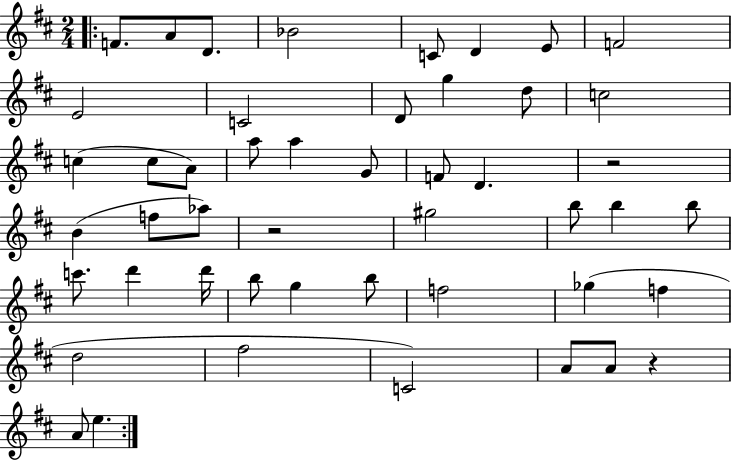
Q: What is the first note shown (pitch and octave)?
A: F4